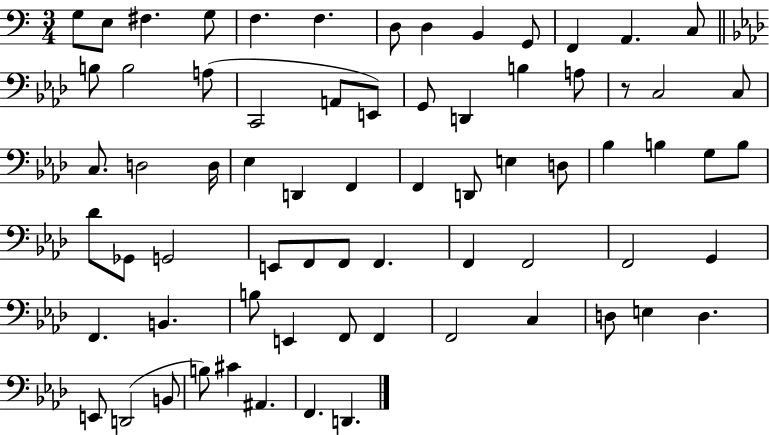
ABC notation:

X:1
T:
M:3/4
L:1/8
K:C clef=bass
G, E, ^F,3 G, | F,3 F,3 | D, D,2 B,,2 G,, | F,,2 A,,3 C, ||
K:Ab clef=bass
=B, =B,4 (=A, | C,,4 =A,, =E,,) | G,, =D,,2 =B,2 =A, | z C,4 C, |
C,3/2 =D,4 =D,/2 | E,2 =D,,2 F,,2 | F,,2 =D,, =E,2 =D, | B,2 =B,2 G, =B, |
D _G,, =G,,4 | =E,, F,, F,, F,,3 | F,,2 F,,4 | F,,4 G,,2 |
F,,3 =B,,3 | =B, =E,,2 F,, F,,2 | F,,4 C,2 | =D, =E,2 =D,3 |
=E,, (=D,,4 =B,, | =B,) ^C2 ^A,,3 | F,,3 =D,,3 |]